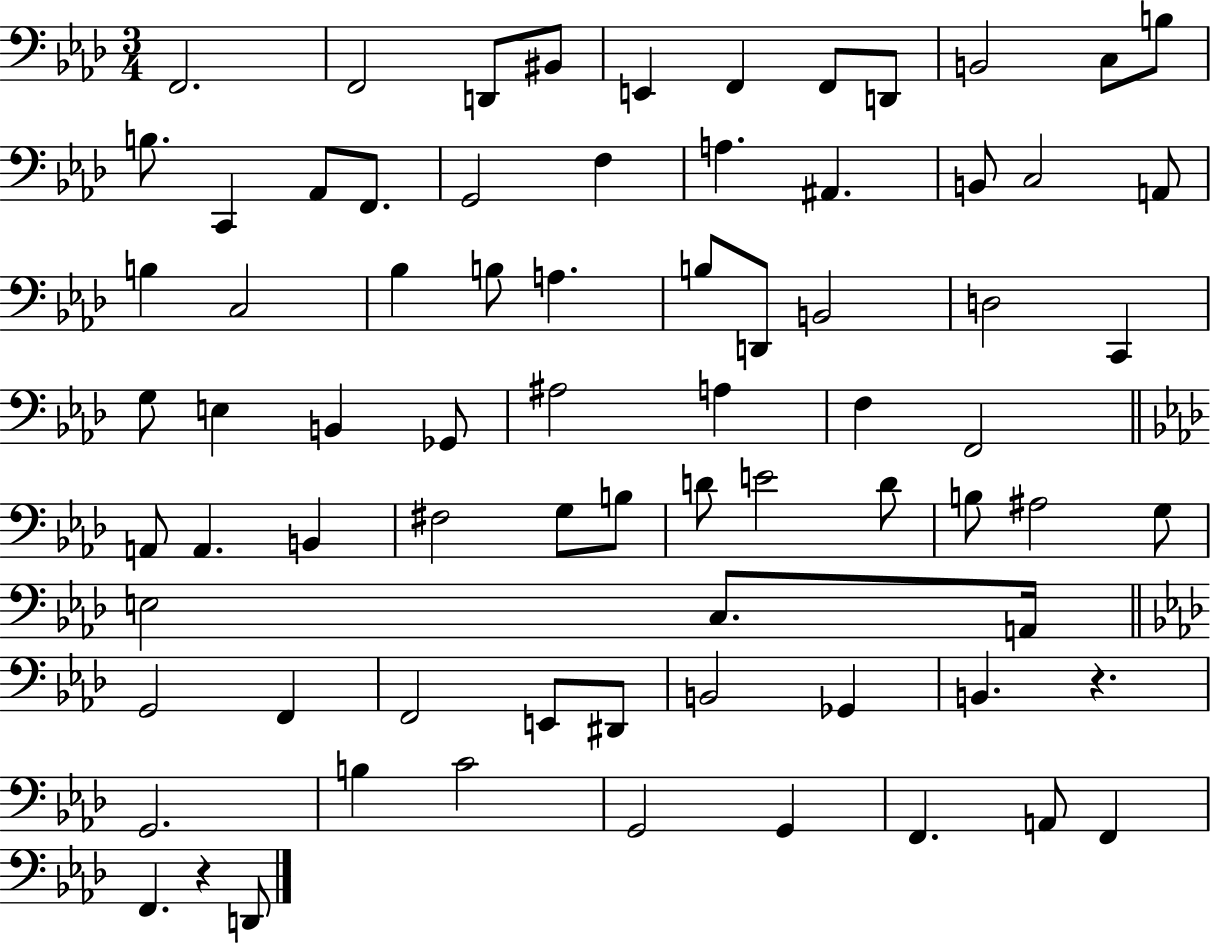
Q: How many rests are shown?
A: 2